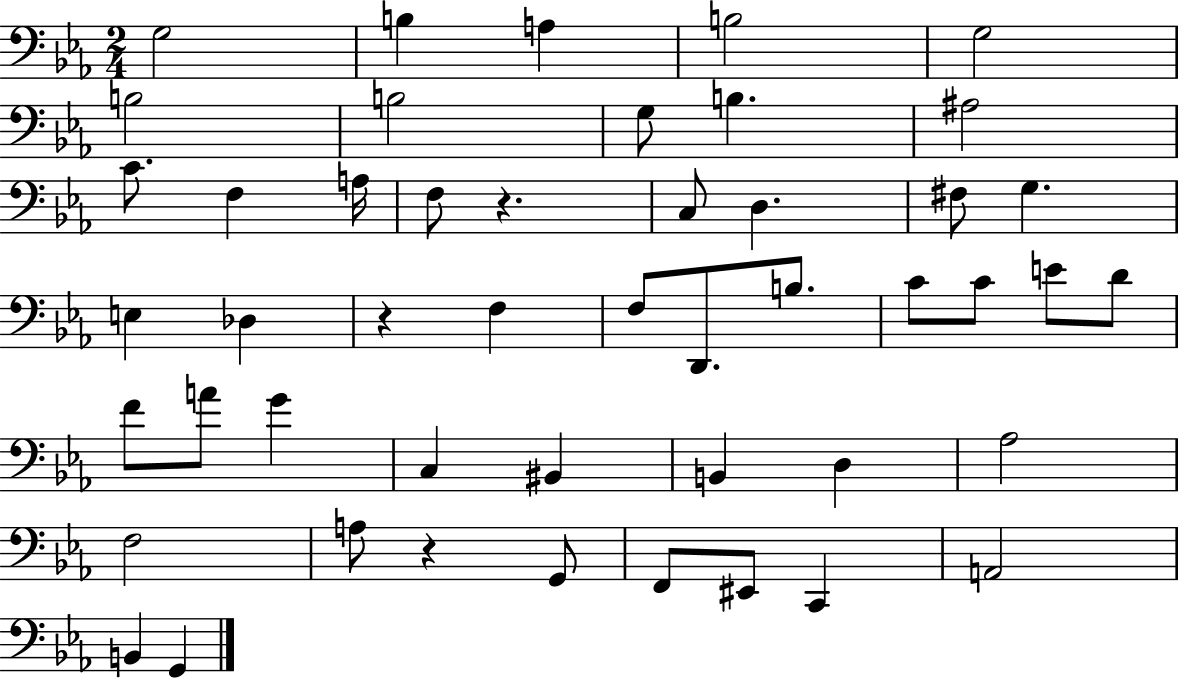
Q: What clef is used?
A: bass